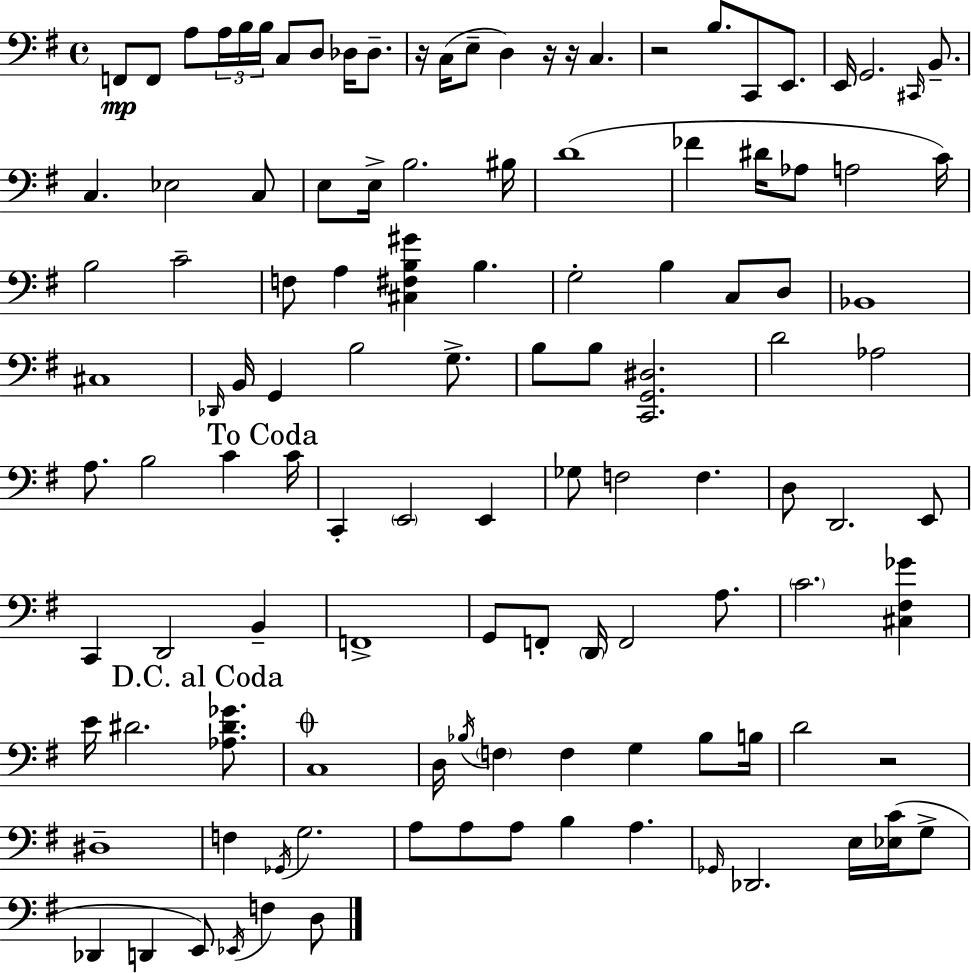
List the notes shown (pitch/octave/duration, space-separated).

F2/e F2/e A3/e 3(A3/s B3/s B3/s) C3/e D3/e Db3/s Db3/e. R/s C3/s E3/e D3/q R/s R/s C3/q. R/h B3/e. C2/e E2/e. E2/s G2/h. {C#2/s} B2/e. C3/q. Eb3/h C3/e E3/e E3/s B3/h. B#3/s D4/w Fb4/q D#4/s Ab3/e A3/h C4/s B3/h C4/h F3/e A3/q [C#3,F#3,B3,G#4]/q B3/q. G3/h B3/q C3/e D3/e Bb2/w C#3/w {Db2/s} B2/s G2/q B3/h G3/e. B3/e B3/e [C2,G2,D#3]/h. D4/h Ab3/h A3/e. B3/h C4/q C4/s C2/q E2/h E2/q Gb3/e F3/h F3/q. D3/e D2/h. E2/e C2/q D2/h B2/q F2/w G2/e F2/e D2/s F2/h A3/e. C4/h. [C#3,F#3,Gb4]/q E4/s D#4/h. [Ab3,D#4,Gb4]/e. C3/w D3/s {Bb3/s} F3/q F3/q G3/q Bb3/e B3/s D4/h R/h D#3/w F3/q {Gb2/s} G3/h. A3/e A3/e A3/e B3/q A3/q. {Gb2/s} Db2/h. E3/s [Eb3,C4]/s G3/e Db2/q D2/q E2/e {Eb2/s} F3/q D3/e